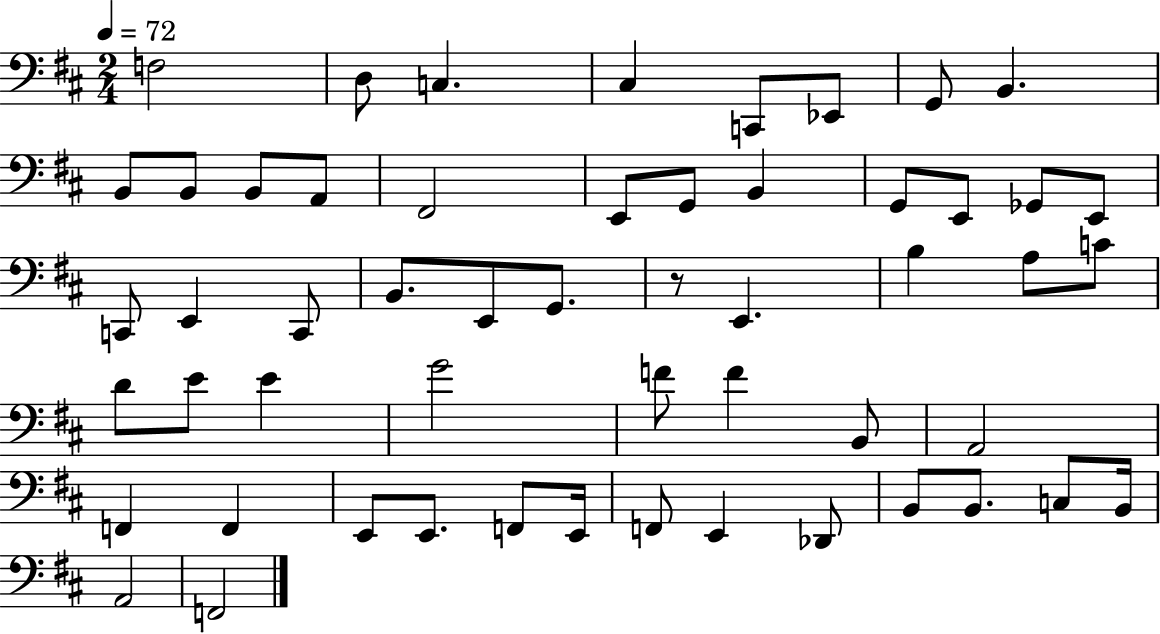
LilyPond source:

{
  \clef bass
  \numericTimeSignature
  \time 2/4
  \key d \major
  \tempo 4 = 72
  f2 | d8 c4. | cis4 c,8 ees,8 | g,8 b,4. | \break b,8 b,8 b,8 a,8 | fis,2 | e,8 g,8 b,4 | g,8 e,8 ges,8 e,8 | \break c,8 e,4 c,8 | b,8. e,8 g,8. | r8 e,4. | b4 a8 c'8 | \break d'8 e'8 e'4 | g'2 | f'8 f'4 b,8 | a,2 | \break f,4 f,4 | e,8 e,8. f,8 e,16 | f,8 e,4 des,8 | b,8 b,8. c8 b,16 | \break a,2 | f,2 | \bar "|."
}